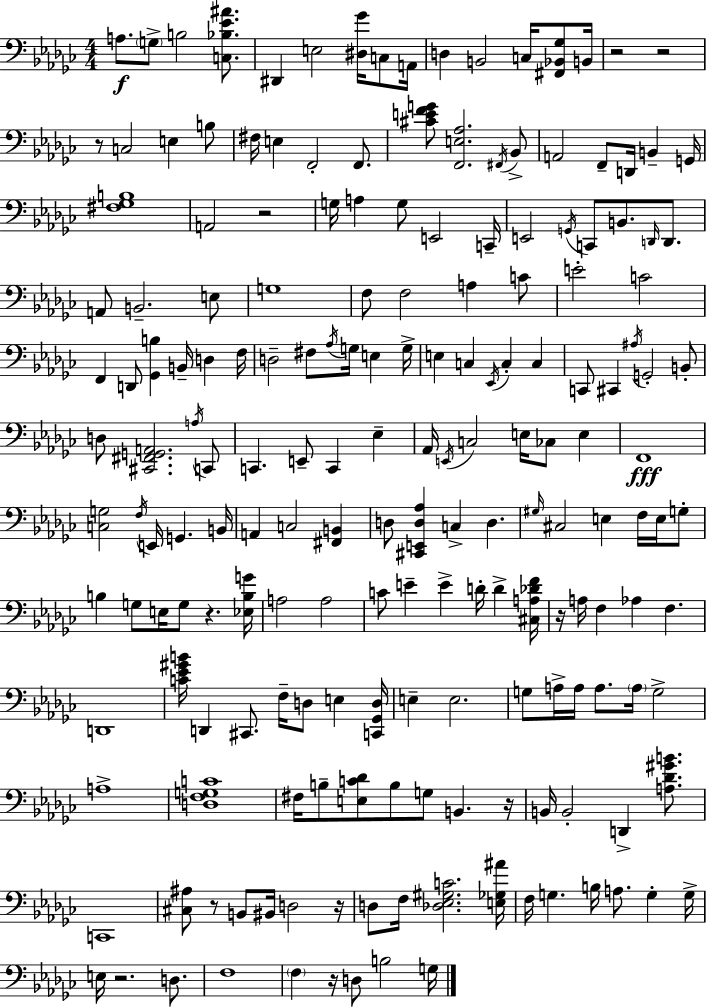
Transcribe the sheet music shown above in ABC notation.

X:1
T:
M:4/4
L:1/8
K:Ebm clef=bass
!f!=A,3/2 !accent!=G, =B,4 [=C,_B,E^A]3/2 | ^D,,2 =E,4 [^D,G]/2 =C, =A,,/2 | =D,2 =B,,4 =C,/2 [^F,,_B,,G,] =B,,/2 | z4 z4 |
z =C,4 =E,2 =B, | ^F,/2 =E,2 .=F,,4 =F,,3/2 | [^C=EF=G] [F,,=E,A,]6 {/^F,,/2} !accent!B,, | =A,,4 !tenuto!F,, =D,,/2 !tenuto!=B,,2 =G,,/2 |
[^F,G,=B,]8 | =A,,4 z4 | =G,/2 =A,2 =G, =E,,4 !tenuto!=C,,/2 | =E,,4 {/=G,,/2} =C,, =B,,3/2 {=D,,/2} =D,,3/2 |
=A,, !tenuto!=B,,6 =E, | =G,8 | F, F,4 =A,2 =C | .=E4 =C4 |
F,,2 =D,, [G,,=B,]2 !tenuto!=B,,/2 =D,2 F,/2 | !tenuto!=D,4 ^F, {/A,/2} =G,/2 =E,2 !accent!=G,/2 | =E,2 =C,2 {/_E,,/2} .=C,2 =C,2 | =C,, ^C,,2 {/^A,/2} .=G,,4 .=B,, |
=D, [^C,,^F,,=G,,=A,,]6 {/=A,/2} =C,, | =C,,3 !tenuto!=E,, =C,,2 !tenuto!_E,2 | A,,/2 {/=E,,/2} =C,4 =E,/2 _C, =E,2 | !fff!F,,8 |
[=C,=G,]4 {/F,/2} =E,,/2 =G,,3 =B,,/2 | =A,,2 =C,4 [^F,,=B,,]2 | =D, [^C,,=E,,=D,A,]2 !accent!=C,2 =D,3 | {^G,/2} ^C,4 =E,2 F,/2 =E,/2 .=G, |
=B,2 =G, =E,/2 =G, z3 [_E,=B,=G]/2 | =A,4 =A,4 | =C !tenuto!=E2 !accent!=E2 .=D/2 !accent!=D2 [^C,=A,_DF]/2 | z/2 =A,/2 F,2 _A,2 F,3 |
=D,,8 | [=CE^G=B]/2 =D,,2 ^C,,3/2 !tenuto!F,/2 =D, =E,2 [=C,,_G,,=D,]/2 | !tenuto!=E,2 =E,6 | =G, !accent!=A,/2 =A,/2 =A,3/2 =A,/2 !accent!=G,4 |
!accent!=A,8 | [=D,F,=G,=C]8 | ^F,/2 !tenuto!=B, [=E,=CD] =B, =G, =B,,3 z/2 | =B,,/2 .=B,,4 !accent!=D,,2 [=A,_D^G=B]3/2 |
=C,,8 | [^C,^A,] z =B,, ^B,,/2 =D,4 z/2 | =D, F,/2 [_D,E,^G,=C]6 [=E,_G,^A]/2 | F,/2 =G,3 =B,/2 =A,3/2 .=G,2 !accent!=G,/2 |
=E,/2 z6 =D,3/2 | F,8 | F,2 z/2 =D, =B,4 =G,/2 |]